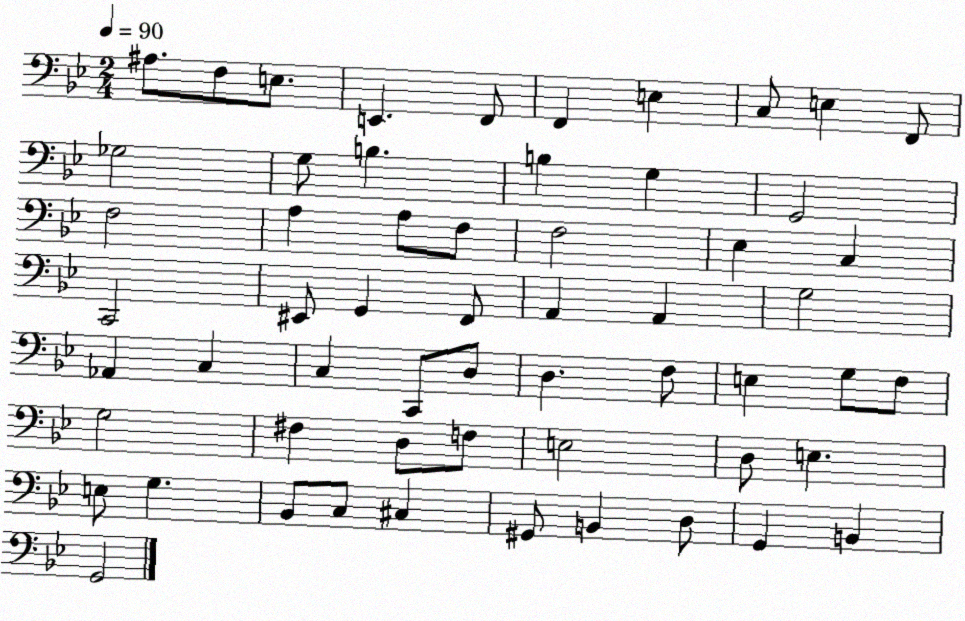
X:1
T:
M:2/4
L:1/8
Q:1/4=90
K:Bb clef=bass
^A,3/2 F, =E,3/2 | =E,,3 F,, | F,,2 =E,2 | C, =E,2 F,, |
_G,4 | G, =B,3 | =B,2 G,2 | G,,4 |
F,4 | A,2 A, F, | F,4 | E,2 C,2 |
C,,4 | ^E,, G,,2 F,, | A,,2 A,,2 | G,4 |
_A,,2 C,2 | C,2 C,, D, | D,3 F, | =E,2 G, F, |
G,4 | ^F,2 D, =F, | =E,4 | D, =E,3 |
=E, G,3 | B,, C, ^C,2 | ^G,, =B,,2 D, | G,,2 =B,,2 |
G,,4 |]